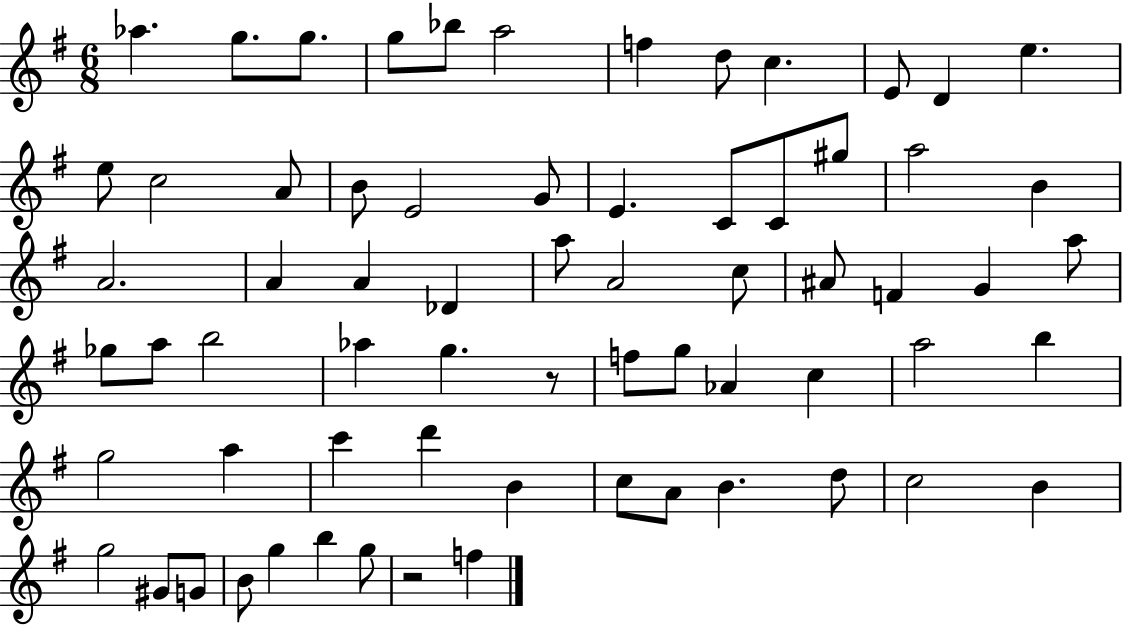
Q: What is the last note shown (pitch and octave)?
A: F5